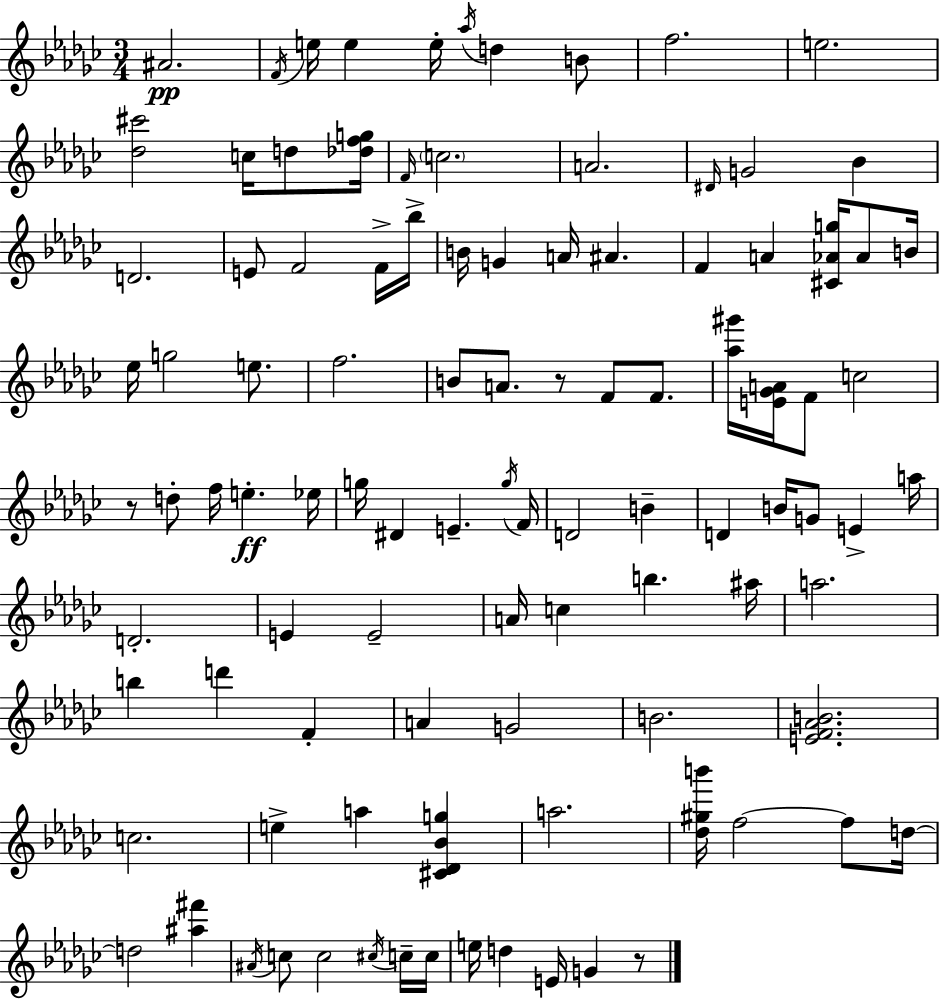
{
  \clef treble
  \numericTimeSignature
  \time 3/4
  \key ees \minor
  ais'2.\pp | \acciaccatura { f'16 } e''16 e''4 e''16-. \acciaccatura { aes''16 } d''4 b'8 | f''2. | e''2. | \break <des'' cis'''>2 c''16 d''8 <des'' f'' g''>16 | \grace { f'16 } \parenthesize c''2. | a'2. | \grace { dis'16 } g'2 bes'4 | \break d'2. | e'8 f'2 f'16-> bes''16-> | b'16 g'4 a'16 ais'4. | f'4 a'4 <cis' aes' g''>16 aes'8 b'16 | \break ees''16 g''2 e''8. | f''2. | b'8 a'8. r8 f'8 f'8. | <aes'' gis'''>16 <e' ges' a'>16 f'8 c''2 | \break r8 d''8-. f''16 e''4.-.\ff ees''16 | g''16 dis'4 e'4.-- \acciaccatura { g''16 } f'16 | d'2 b'4-- | d'4 b'16 g'8 e'4-> a''16 | \break d'2.-. | e'4 e'2-- | a'16 c''4 b''4. ais''16 | a''2. | \break b''4 d'''4 f'4-. | a'4 g'2 | b'2. | <e' f' aes' b'>2. | \break c''2. | e''4-> a''4 <cis' des' bes' g''>4 | a''2. | <des'' gis'' b'''>16 f''2~ f''8 d''16~ | \break d''2 <ais'' fis'''>4 | \acciaccatura { ais'16 } c''8 c''2 \acciaccatura { cis''16 } c''16-- c''16 | e''16 d''4 e'16 g'4 r8 | \bar "|."
}